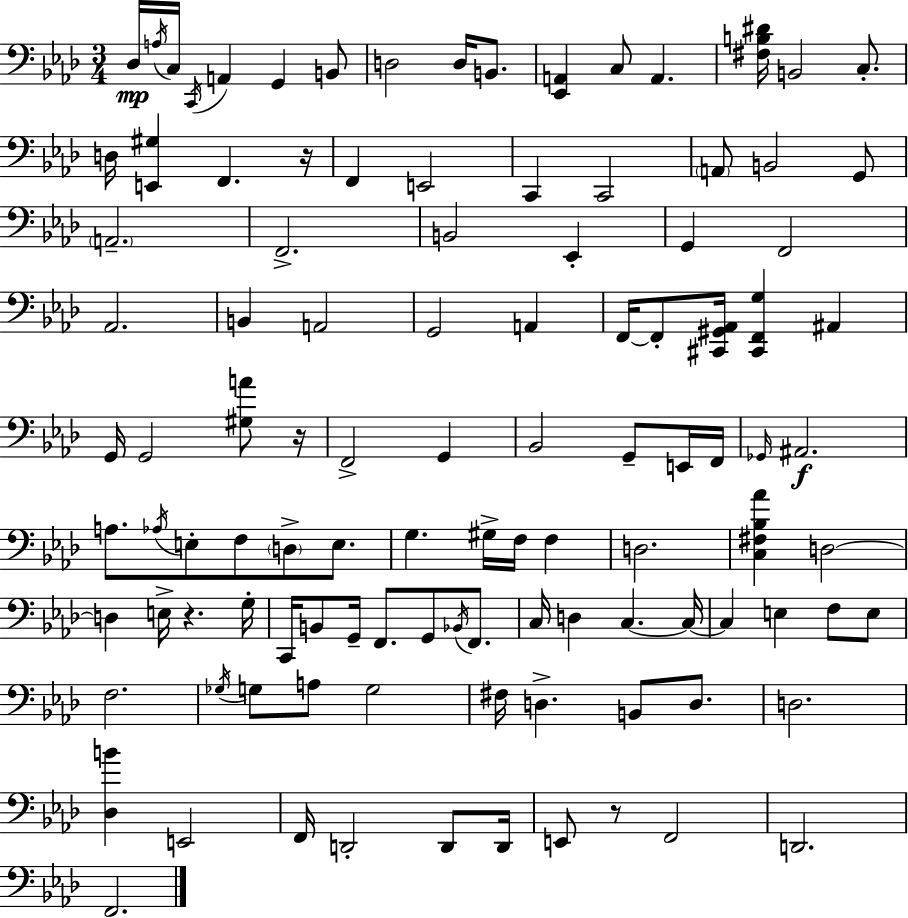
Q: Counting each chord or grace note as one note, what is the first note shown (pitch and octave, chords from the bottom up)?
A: Db3